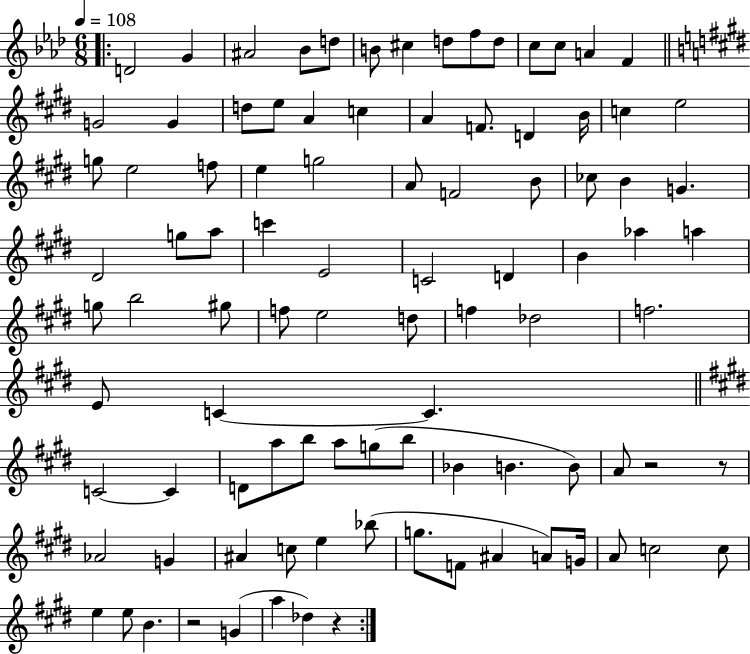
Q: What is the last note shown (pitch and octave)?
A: Db5